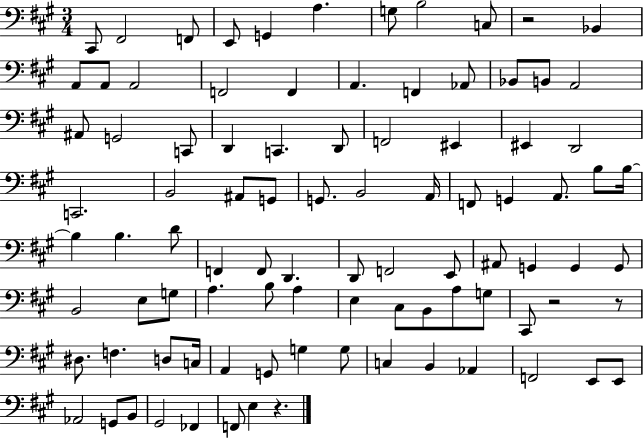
C#2/e F#2/h F2/e E2/e G2/q A3/q. G3/e B3/h C3/e R/h Bb2/q A2/e A2/e A2/h F2/h F2/q A2/q. F2/q Ab2/e Bb2/e B2/e A2/h A#2/e G2/h C2/e D2/q C2/q. D2/e F2/h E#2/q E#2/q D2/h C2/h. B2/h A#2/e G2/e G2/e. B2/h A2/s F2/e G2/q A2/e. B3/e B3/s B3/q B3/q. D4/e F2/q F2/e D2/q. D2/e F2/h E2/e A#2/e G2/q G2/q G2/e B2/h E3/e G3/e A3/q. B3/e A3/q E3/q C#3/e B2/e A3/e G3/e C#2/e R/h R/e D#3/e. F3/q. D3/e C3/s A2/q G2/e G3/q G3/e C3/q B2/q Ab2/q F2/h E2/e E2/e Ab2/h G2/e B2/e G#2/h Fb2/q F2/e E3/q R/q.